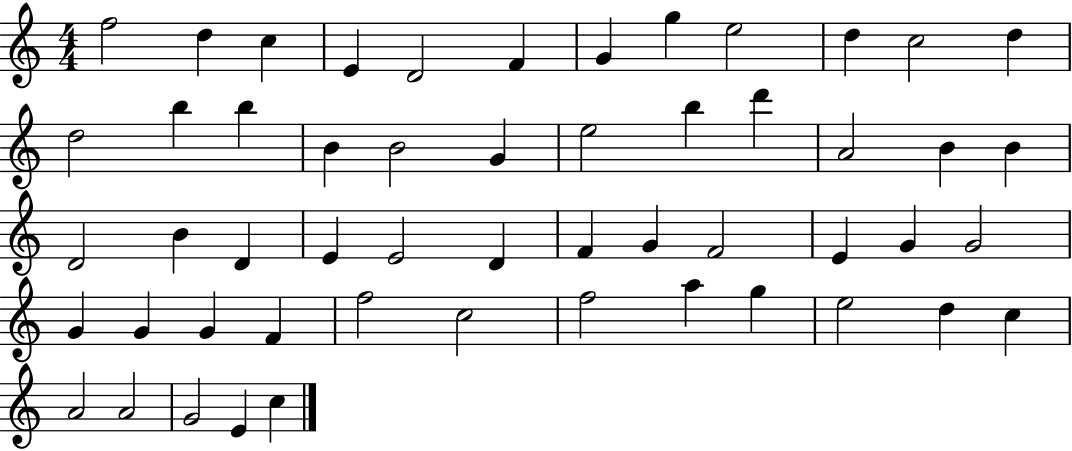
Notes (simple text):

F5/h D5/q C5/q E4/q D4/h F4/q G4/q G5/q E5/h D5/q C5/h D5/q D5/h B5/q B5/q B4/q B4/h G4/q E5/h B5/q D6/q A4/h B4/q B4/q D4/h B4/q D4/q E4/q E4/h D4/q F4/q G4/q F4/h E4/q G4/q G4/h G4/q G4/q G4/q F4/q F5/h C5/h F5/h A5/q G5/q E5/h D5/q C5/q A4/h A4/h G4/h E4/q C5/q